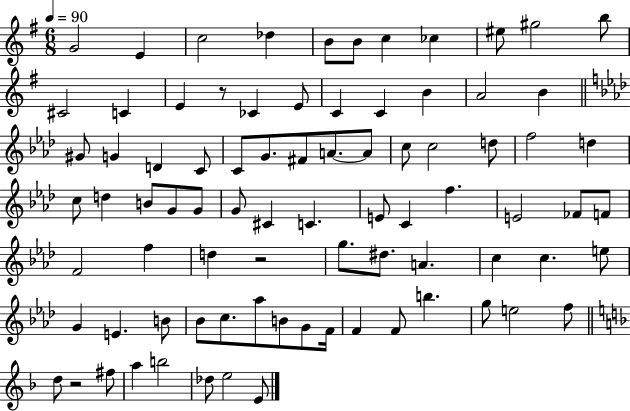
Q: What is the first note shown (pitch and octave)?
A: G4